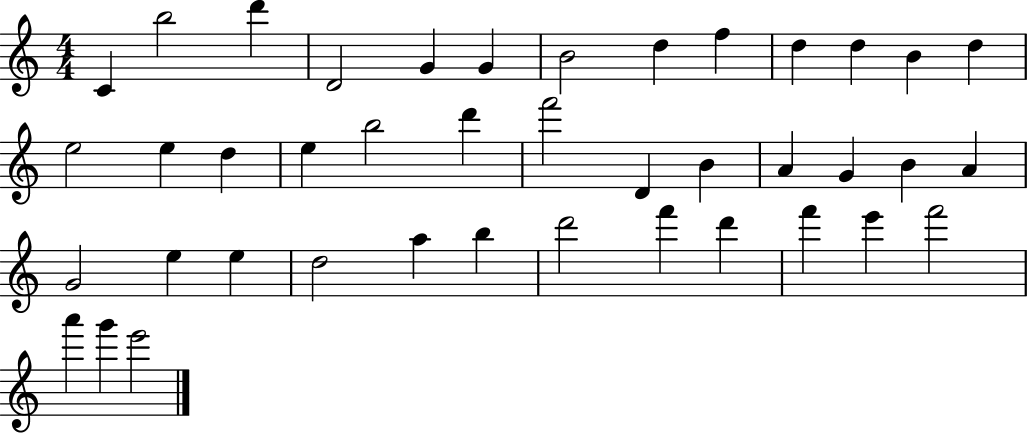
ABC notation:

X:1
T:
M:4/4
L:1/8
K:C
C2 b4 d'2 | D4 G2 G2 | B4 d2 f2 | d2 d2 B2 d2 |
e4 e2 d2 | e2 b4 d'2 | f'4 D2 B2 | A2 G2 B2 A2 |
G4 e2 e2 | d4 a2 b2 | d'4 f'2 d'2 | f'2 e'2 f'4 |
a'2 g'2 e'4 |]